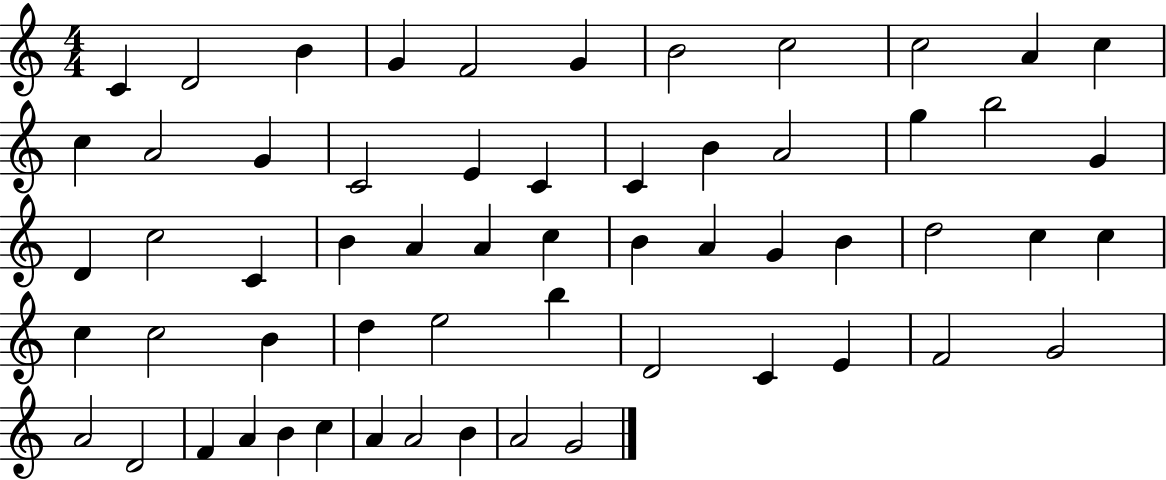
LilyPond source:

{
  \clef treble
  \numericTimeSignature
  \time 4/4
  \key c \major
  c'4 d'2 b'4 | g'4 f'2 g'4 | b'2 c''2 | c''2 a'4 c''4 | \break c''4 a'2 g'4 | c'2 e'4 c'4 | c'4 b'4 a'2 | g''4 b''2 g'4 | \break d'4 c''2 c'4 | b'4 a'4 a'4 c''4 | b'4 a'4 g'4 b'4 | d''2 c''4 c''4 | \break c''4 c''2 b'4 | d''4 e''2 b''4 | d'2 c'4 e'4 | f'2 g'2 | \break a'2 d'2 | f'4 a'4 b'4 c''4 | a'4 a'2 b'4 | a'2 g'2 | \break \bar "|."
}